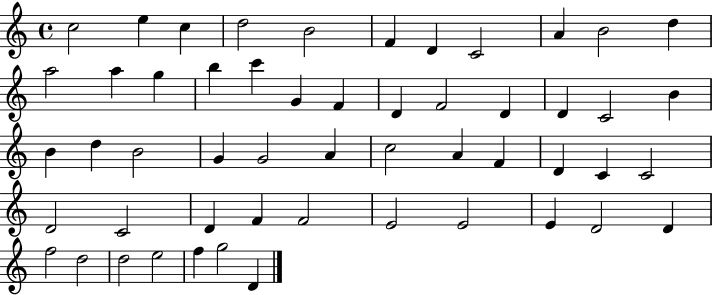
C5/h E5/q C5/q D5/h B4/h F4/q D4/q C4/h A4/q B4/h D5/q A5/h A5/q G5/q B5/q C6/q G4/q F4/q D4/q F4/h D4/q D4/q C4/h B4/q B4/q D5/q B4/h G4/q G4/h A4/q C5/h A4/q F4/q D4/q C4/q C4/h D4/h C4/h D4/q F4/q F4/h E4/h E4/h E4/q D4/h D4/q F5/h D5/h D5/h E5/h F5/q G5/h D4/q